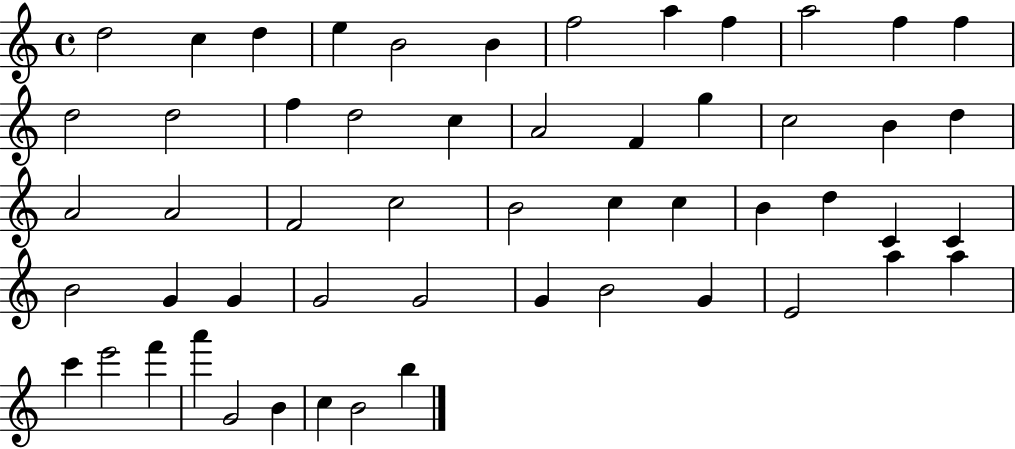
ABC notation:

X:1
T:
M:C
L:1/8
K:C
d4 c2 d2 | e2 B4 B2 | f4 a2 f2 | a4 f2 f2 |
d4 d4 | f2 d4 c2 | A4 F2 g2 | c4 B2 d2 |
A4 A4 | F4 c4 | B4 c2 c2 | B2 d2 C2 C2 |
B4 G2 G2 | G4 G4 | G2 B4 G2 | E4 a2 a2 |
c'2 e'4 f'2 | a'2 G4 B2 | c2 B4 b2 |]